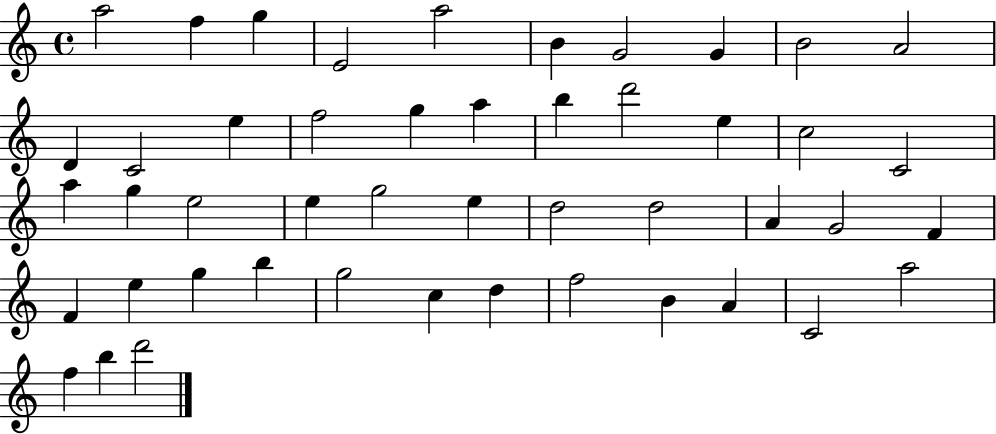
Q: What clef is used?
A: treble